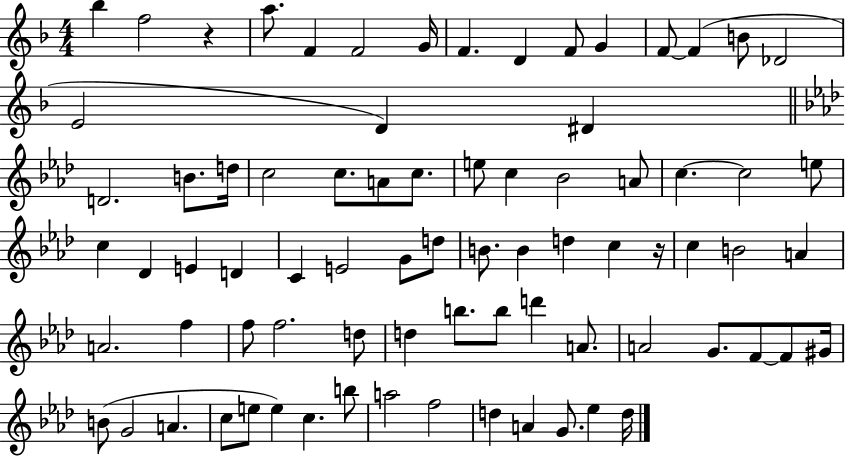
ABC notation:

X:1
T:
M:4/4
L:1/8
K:F
b2 f4 z2 | a3/2 F2 F4 G/2 | F3 D2 F G2 | F- (F2 =B _D4 |
E4 D2) ^D2 ||
K:Ab
=D6 =B3/2 =d/2 | c4 c3/2 =A c3/2 | =e c2 B4 =A | c3- c4 =e |
c2 D2 =E2 =D2 | C2 =E4 G =d | =B3/2 =B2 =d2 c2 z/2 | c2 =B4 =A2 |
=A6 f2 | f f6 =d | =d2 =b3/2 =b =d'2 =A3/2 | =A4 G3/2 F- F ^G/2 |
(=B G4 =A3 | c =e =e2) c3 =b | =a4 f4 | =d2 =A2 G3/2 e2 =d/2 |]